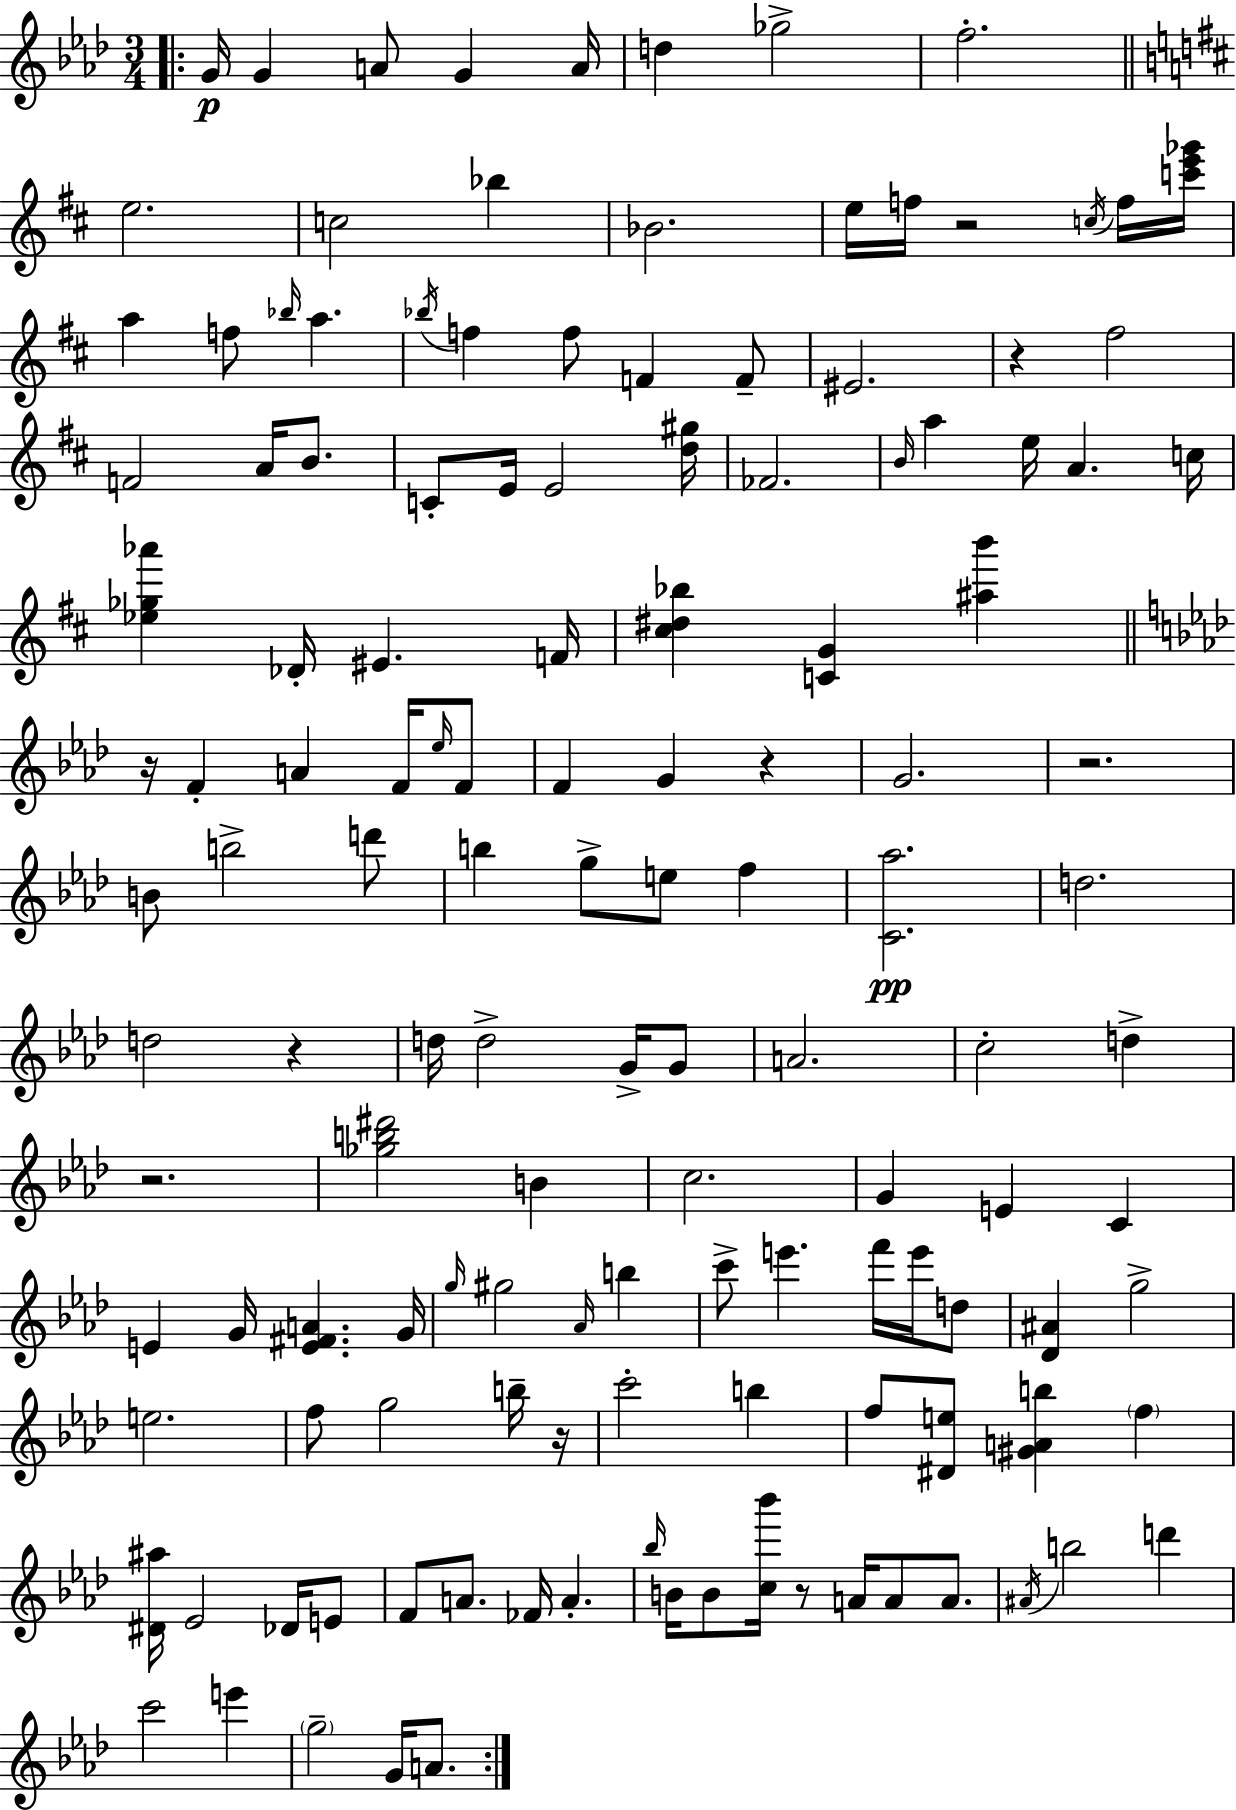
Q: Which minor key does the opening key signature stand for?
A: F minor